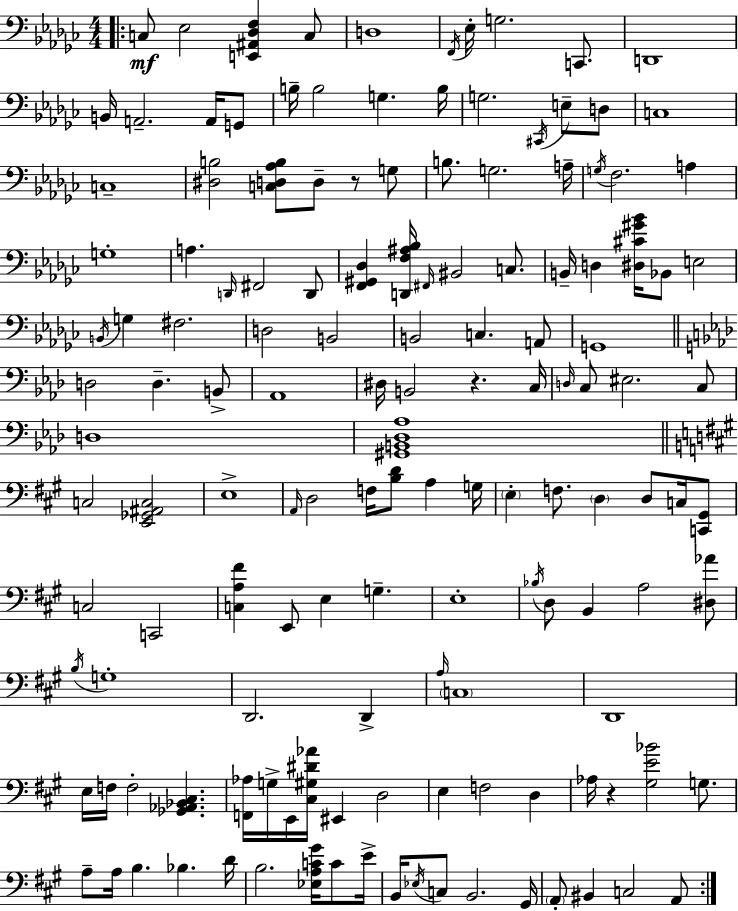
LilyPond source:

{
  \clef bass
  \numericTimeSignature
  \time 4/4
  \key ees \minor
  \repeat volta 2 { \bar ".|:" c8\mf ees2 <e, ais, des f>4 c8 | d1 | \acciaccatura { f,16 } ees16-. g2. c,8. | d,1 | \break b,16 a,2.-- a,16 g,8 | b16-- b2 g4. b16 | g2. \acciaccatura { cis,16 } e8-- d8 | c1 | \break c1-- | <dis b>2 <c d aes b>8 d8-- r8 g8 | b8. g2. a16-- | \acciaccatura { g16 } f2. a4 | \break g1-. | a4. \grace { d,16 } fis,2 d,8 | <f, gis, des>4 <d, f ais bes>16 \grace { fis,16 } bis,2 c8. | b,16-- d4 <dis cis' gis' bes'>16 bes,8 e2 | \break \acciaccatura { b,16 } g4 fis2. | d2 b,2 | b,2 c4. a,8 | g,1 | \break \bar "||" \break \key f \minor d2 d4.-- b,8-> | aes,1 | dis16 b,2 r4. c16 | \grace { d16 } c8 eis2. c8 | \break d1 | <gis, b, des aes>1 | \bar "||" \break \key a \major c2 <e, ges, ais, c>2 | e1-> | \grace { a,16 } d2 f16 <b d'>8 a4 g16 | \parenthesize e4-. f8. \parenthesize d4 d8 c16 <c, gis,>8 | \break c2 c,2 | <c a fis'>4 e,8 e4 g4.-- | e1-. | \acciaccatura { bes16 } d8 b,4 a2 <dis aes'>8 | \break \acciaccatura { b16 } g1-. | d,2. d,4-> | \grace { a16 } \parenthesize c1 | d,1 | \break e16 f16 f2-. <ges, aes, bes, cis>4. | <f, aes>16 g16-> e,16 <cis gis dis' aes'>16 eis,4 d2 | e4 f2 d4 | aes16 r4 <gis e' bes'>2 g8. | \break a8-- a16 b4. bes4. d'16 | b2. <ees a c' gis'>16 c'8 e'16-> | b,16 \acciaccatura { ees16 } c8 b,2. gis,16 | \parenthesize a,8-. bis,4 c2 a,8 | \break }
}